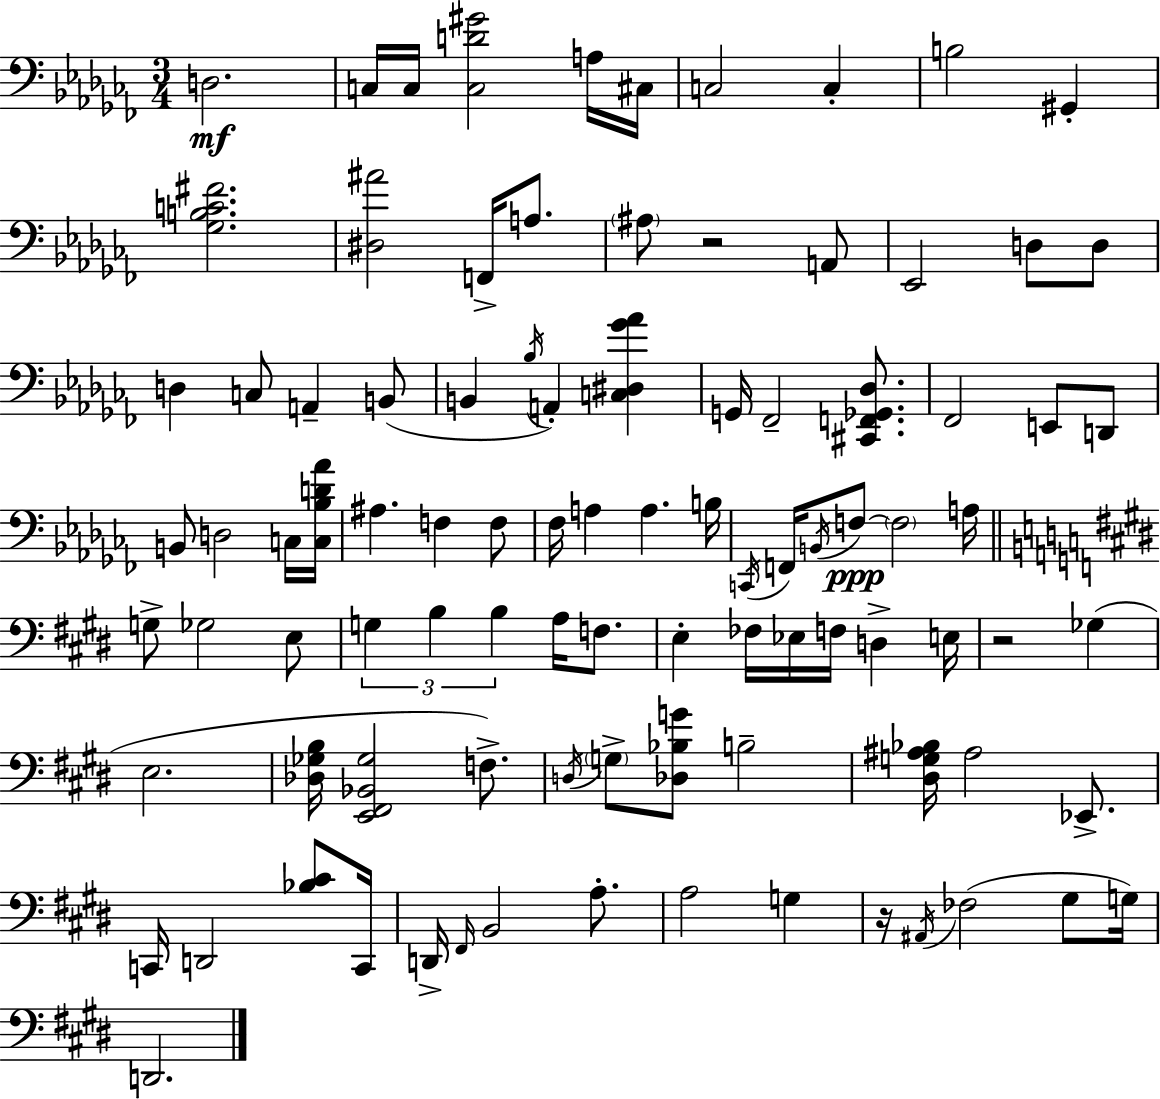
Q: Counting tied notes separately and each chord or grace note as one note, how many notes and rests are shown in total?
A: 94